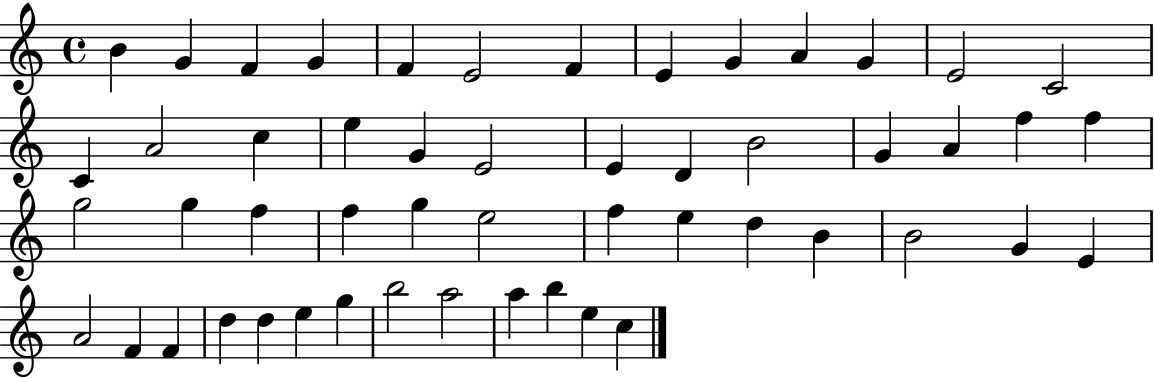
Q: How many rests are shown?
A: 0